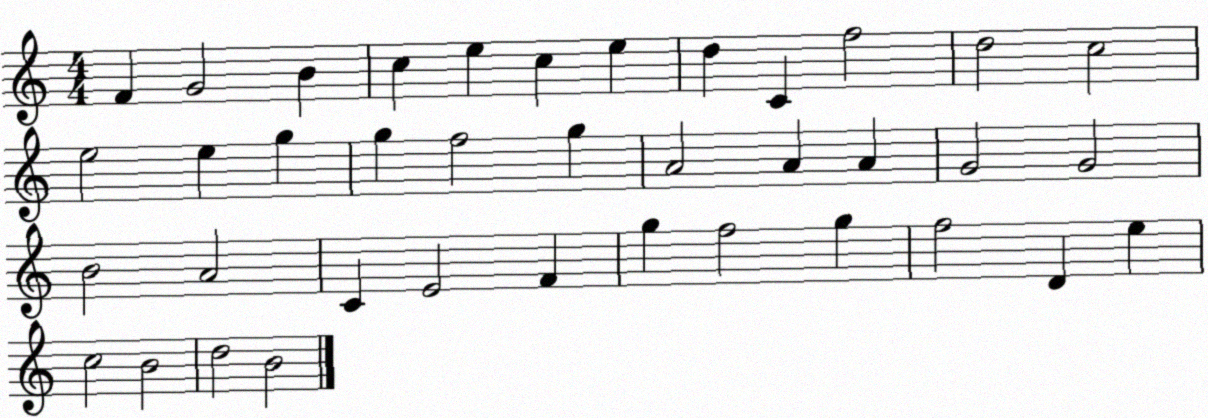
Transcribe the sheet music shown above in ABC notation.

X:1
T:
M:4/4
L:1/8
K:C
F2 G4 B2 | c2 e2 c2 e2 | d2 C2 f4 | d4 c4 |
e4 e2 g2 | g2 f4 g2 | A4 A2 A2 | G4 G4 |
B4 A4 | C2 E4 F2 | g2 f4 g2 | f4 D2 e2 |
c4 B4 | d4 B4 |]